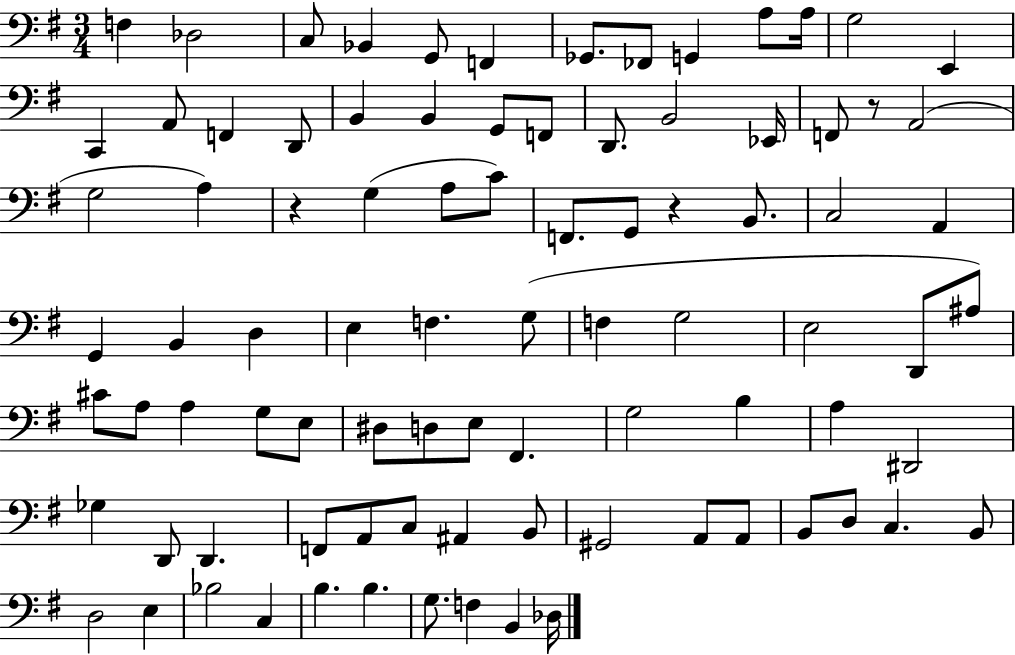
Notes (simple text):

F3/q Db3/h C3/e Bb2/q G2/e F2/q Gb2/e. Fb2/e G2/q A3/e A3/s G3/h E2/q C2/q A2/e F2/q D2/e B2/q B2/q G2/e F2/e D2/e. B2/h Eb2/s F2/e R/e A2/h G3/h A3/q R/q G3/q A3/e C4/e F2/e. G2/e R/q B2/e. C3/h A2/q G2/q B2/q D3/q E3/q F3/q. G3/e F3/q G3/h E3/h D2/e A#3/e C#4/e A3/e A3/q G3/e E3/e D#3/e D3/e E3/e F#2/q. G3/h B3/q A3/q D#2/h Gb3/q D2/e D2/q. F2/e A2/e C3/e A#2/q B2/e G#2/h A2/e A2/e B2/e D3/e C3/q. B2/e D3/h E3/q Bb3/h C3/q B3/q. B3/q. G3/e. F3/q B2/q Db3/s